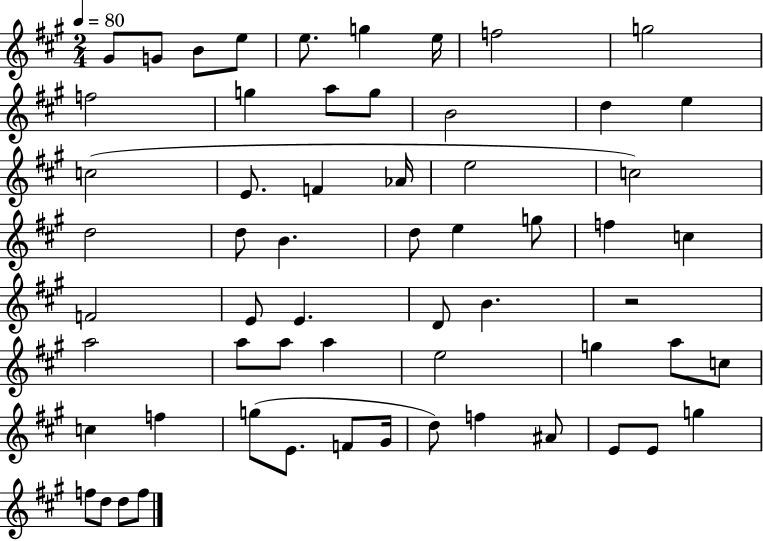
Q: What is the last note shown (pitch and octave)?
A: F5